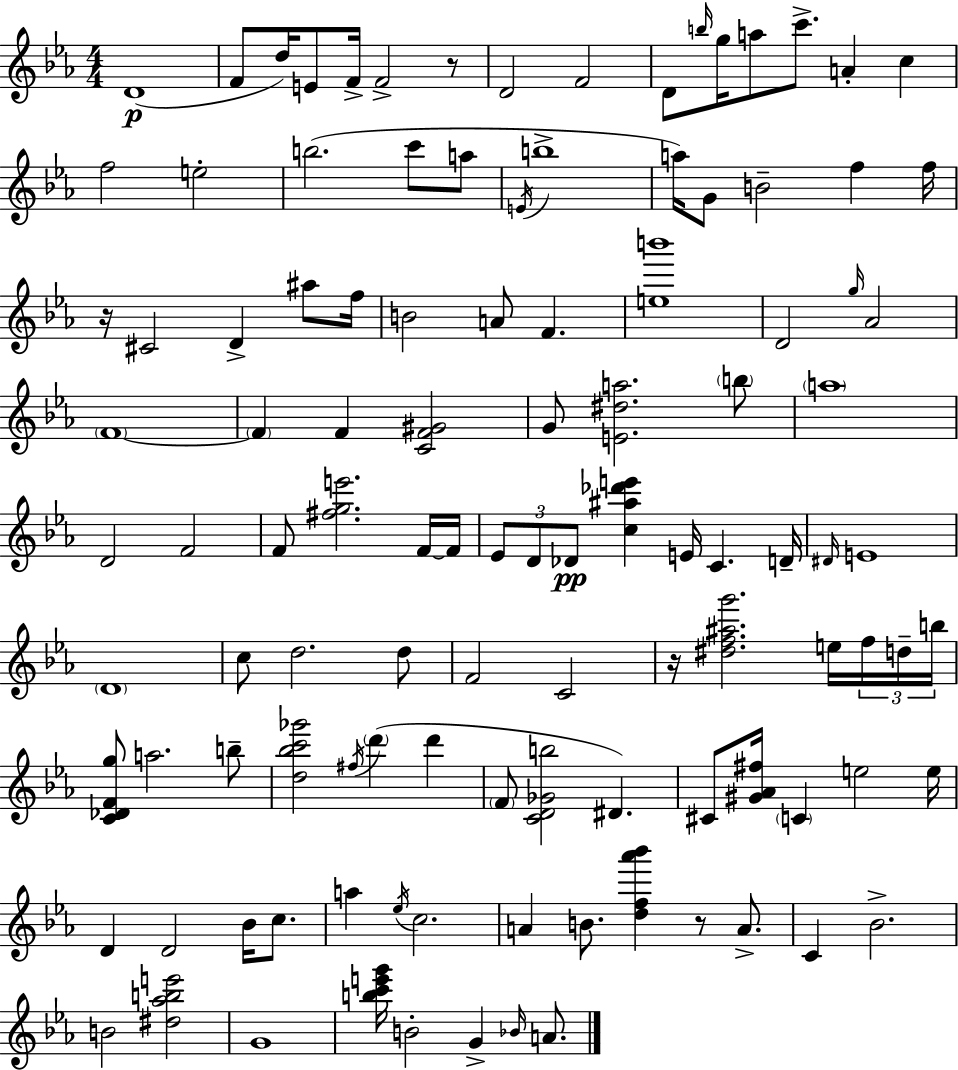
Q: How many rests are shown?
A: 4